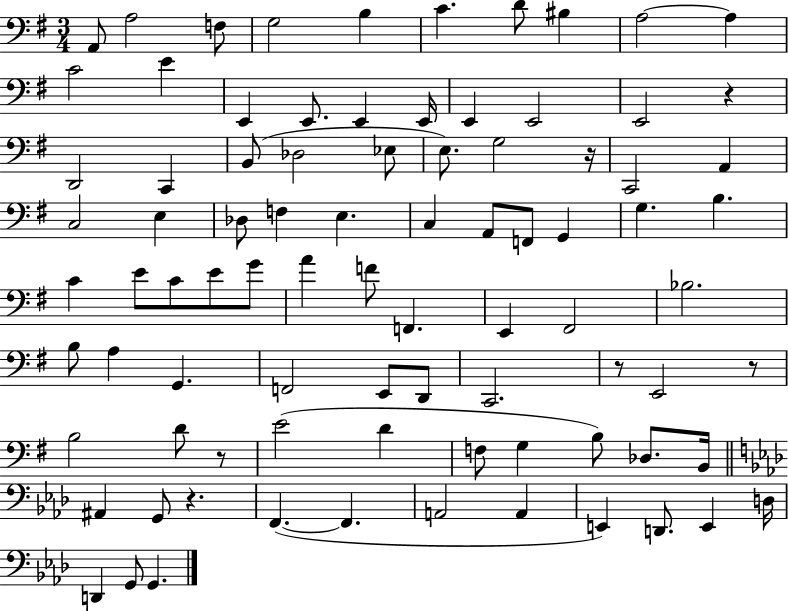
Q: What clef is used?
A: bass